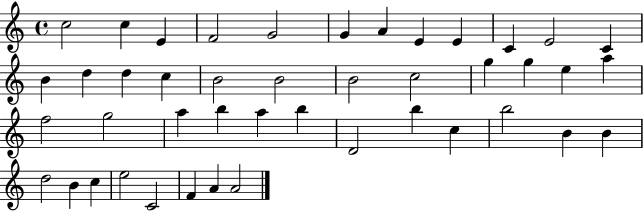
C5/h C5/q E4/q F4/h G4/h G4/q A4/q E4/q E4/q C4/q E4/h C4/q B4/q D5/q D5/q C5/q B4/h B4/h B4/h C5/h G5/q G5/q E5/q A5/q F5/h G5/h A5/q B5/q A5/q B5/q D4/h B5/q C5/q B5/h B4/q B4/q D5/h B4/q C5/q E5/h C4/h F4/q A4/q A4/h